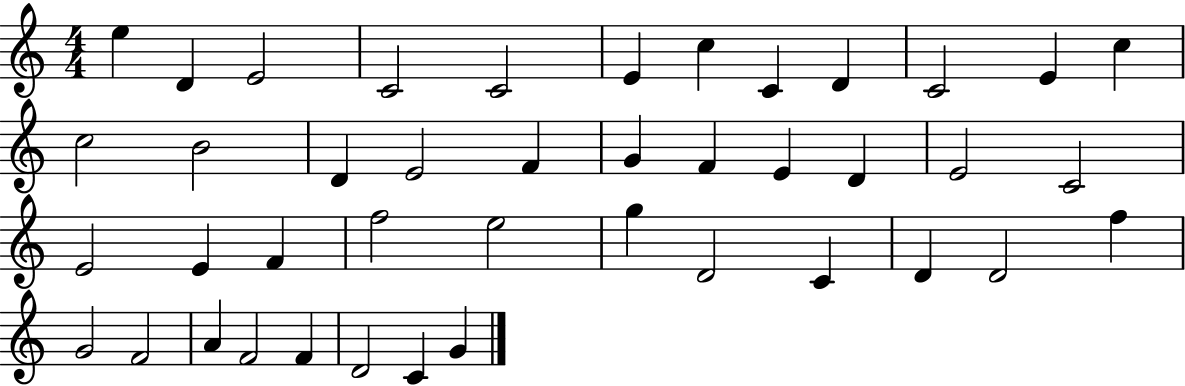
E5/q D4/q E4/h C4/h C4/h E4/q C5/q C4/q D4/q C4/h E4/q C5/q C5/h B4/h D4/q E4/h F4/q G4/q F4/q E4/q D4/q E4/h C4/h E4/h E4/q F4/q F5/h E5/h G5/q D4/h C4/q D4/q D4/h F5/q G4/h F4/h A4/q F4/h F4/q D4/h C4/q G4/q